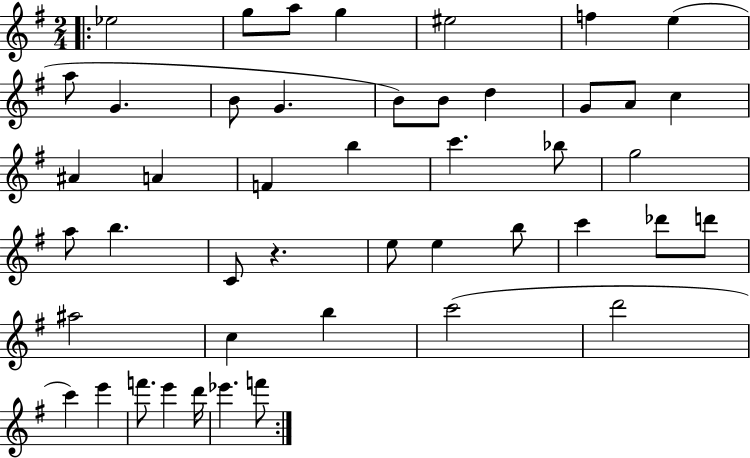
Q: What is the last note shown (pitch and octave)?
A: F6